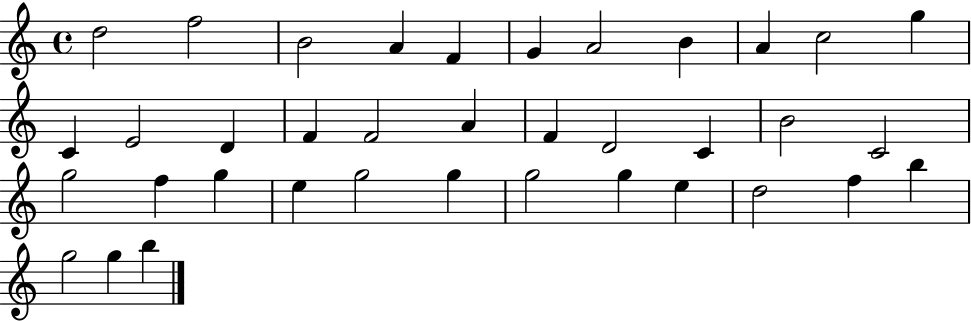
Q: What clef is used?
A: treble